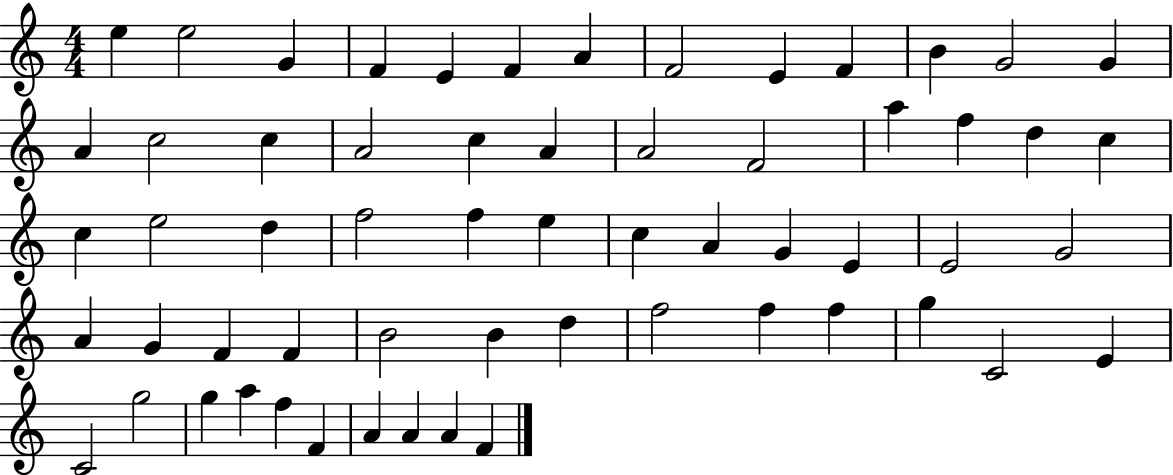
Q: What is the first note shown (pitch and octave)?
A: E5